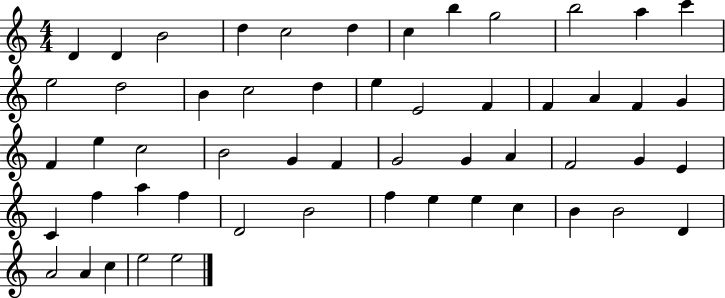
X:1
T:
M:4/4
L:1/8
K:C
D2 D2 B4 | d2 c4 d2 | c2 b2 g4 | b4 a2 c'2 |
e4 d4 | B2 c4 d2 | e2 E4 F2 | F2 A2 F2 G2 |
F2 e2 c4 | B4 G2 F2 | G4 G2 A2 | F4 G2 E2 |
C2 f2 a2 f2 | D4 B4 | f2 e2 e2 c2 | B2 B4 D2 |
A4 A2 c2 | e4 e4 |]